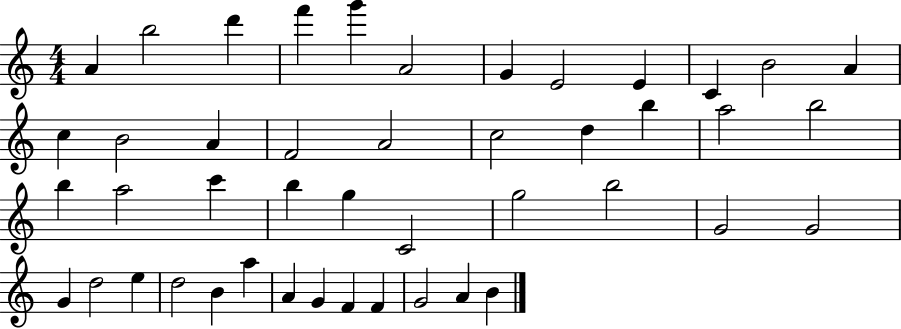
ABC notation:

X:1
T:
M:4/4
L:1/8
K:C
A2 b4 d'2 | f'2 g'2 A4 | G2 E4 E2 | C2 B4 A2 |
c2 B4 A2 | F4 A4 | c4 d2 b2 | a4 b4 |
b2 a4 c'2 | b2 g2 C4 | g4 b4 | G4 G4 |
G2 d4 e2 | d4 B2 a2 | A2 G2 F2 F2 | G4 A2 B2 |]